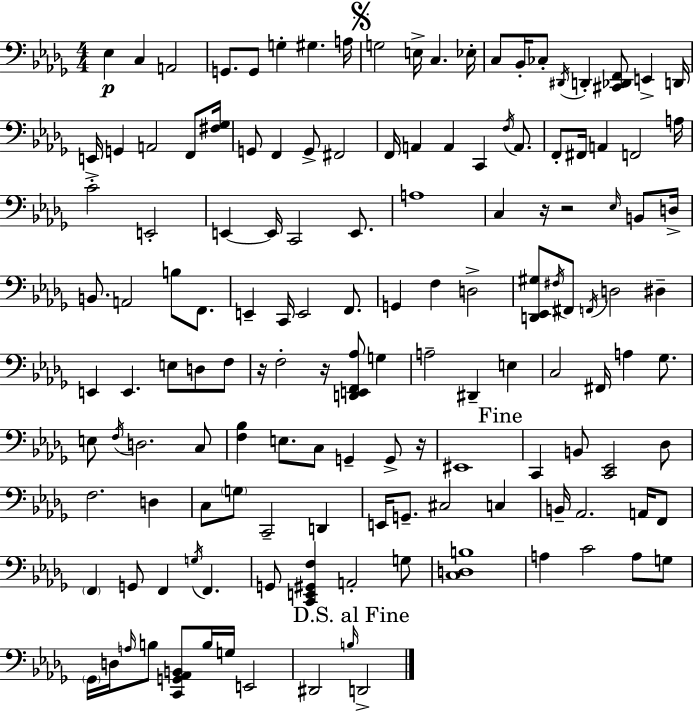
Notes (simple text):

Eb3/q C3/q A2/h G2/e. G2/e G3/q G#3/q. A3/s G3/h E3/s C3/q. Eb3/s C3/e Bb2/s Cb3/e {D#2/s} D2/q [C#2,Db2,F2]/e E2/q D2/s E2/s G2/q A2/h F2/e [F#3,Gb3]/s G2/e F2/q G2/e F#2/h F2/s A2/q A2/q C2/q {F3/s} A2/e. F2/e F#2/s A2/q F2/h A3/s C4/h E2/h E2/q E2/s C2/h E2/e. A3/w C3/q R/s R/h {Eb3/s} B2/e D3/s B2/e. A2/h B3/e F2/e. E2/q C2/s E2/h F2/e. G2/q F3/q D3/h [D2,Eb2,G#3]/e {F#3/s} F#2/e {F2/s} D3/h D#3/q E2/q E2/q. E3/e D3/e F3/e R/s F3/h R/s [D2,E2,F2,Ab3]/e G3/q A3/h D#2/q E3/q C3/h F#2/s A3/q Gb3/e. E3/e {F3/s} D3/h. C3/e [F3,Bb3]/q E3/e. C3/e G2/q G2/e R/s E#2/w C2/q B2/e [C2,Eb2]/h Db3/e F3/h. D3/q C3/e G3/e C2/h D2/q E2/s G2/e. C#3/h C3/q B2/s Ab2/h. A2/s F2/e F2/q G2/e F2/q {G3/s} F2/q. G2/e [C2,E2,G#2,F3]/q A2/h G3/e [C3,D3,B3]/w A3/q C4/h A3/e G3/e Gb2/s D3/s {A3/s} B3/e [C2,G2,Ab2,B2]/e B3/s G3/s E2/h D#2/h {B3/s} D2/h